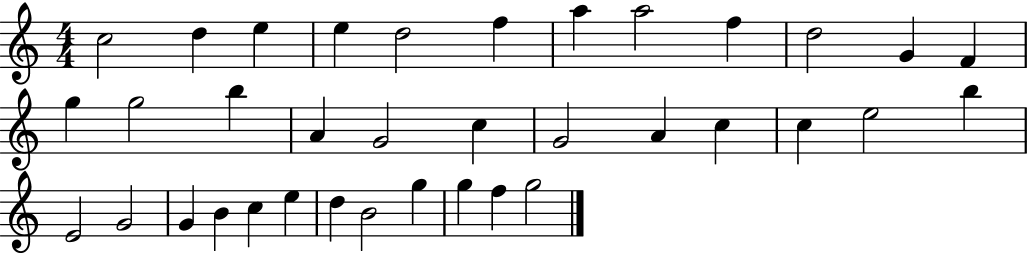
C5/h D5/q E5/q E5/q D5/h F5/q A5/q A5/h F5/q D5/h G4/q F4/q G5/q G5/h B5/q A4/q G4/h C5/q G4/h A4/q C5/q C5/q E5/h B5/q E4/h G4/h G4/q B4/q C5/q E5/q D5/q B4/h G5/q G5/q F5/q G5/h